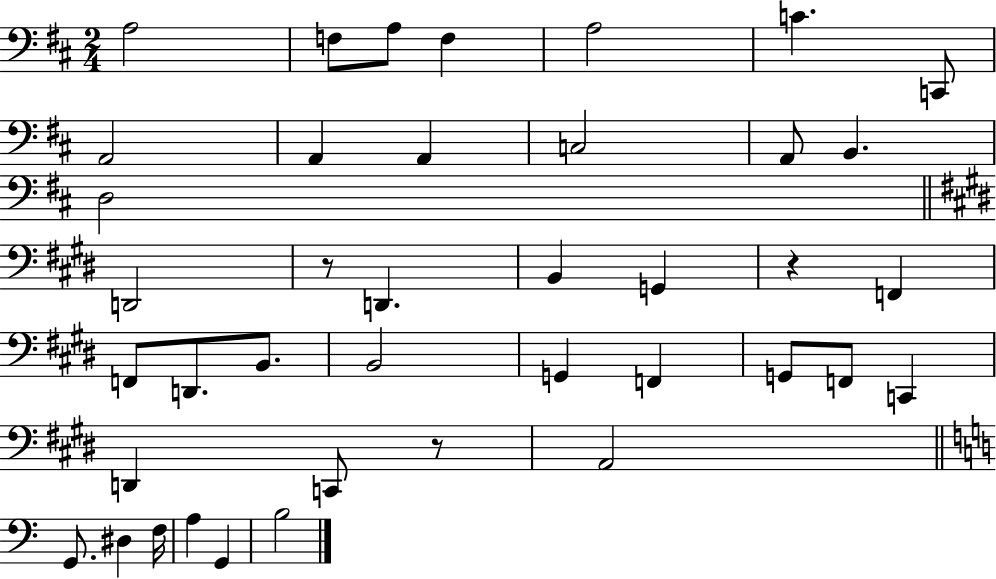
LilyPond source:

{
  \clef bass
  \numericTimeSignature
  \time 2/4
  \key d \major
  a2 | f8 a8 f4 | a2 | c'4. c,8 | \break a,2 | a,4 a,4 | c2 | a,8 b,4. | \break d2 | \bar "||" \break \key e \major d,2 | r8 d,4. | b,4 g,4 | r4 f,4 | \break f,8 d,8. b,8. | b,2 | g,4 f,4 | g,8 f,8 c,4 | \break d,4 c,8 r8 | a,2 | \bar "||" \break \key a \minor g,8. dis4 f16 | a4 g,4 | b2 | \bar "|."
}